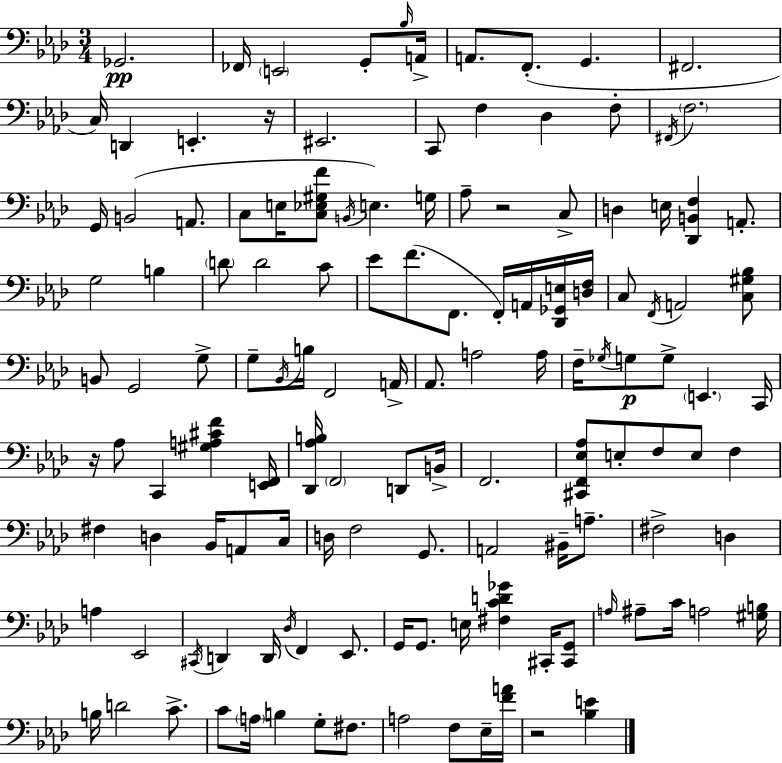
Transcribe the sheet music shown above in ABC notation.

X:1
T:
M:3/4
L:1/8
K:Fm clef=bass
!pp!_G,,6 | _F,,/2 =E,,4 .G,, {B,/2} !accent!=A,,/2 | =A,,3/2 (.F,,3/2 G,,3 | ^F,,6 |
C,/2) =D,,2 .=E,,3 z/2 | ^E,,6 | C,, F,2 D,2 .F, | {/^F,,/2} =F,6 |
G,,/2 (=B,,4 =A,,3/2 | C, =E,/2 [C,_E,^G,F] {/=B,,/2} =E,3) =G,/2 | !tenuto!A, z4 !accent!C, | =D,2 =E,/2 [_D,,=B,,F,]2 .=A,,3/2 |
G,4 =B,2 | =D =D4 C | E (F3/2 F,,3/2 .F,,/2) =A,,/2 [D,,_G,,=E,]/2 [=D,F,]/2 | C, {/F,,/2} =A,,4 [C,^G,B,] |
=B,, G,,4 !accent!G, | !tenuto!G, {/B,,/2} =B,/2 F,,4 !accent!=A,,/2 | A,,3/2 =A,4 =A,/2 | !tenuto!F,/2 {/_G,/2} !p!=G, !accent!=G, =E,,3 C,,/2 |
z/2 A, C,,2 [^G,=A,^CF]2 [=E,,F,,]/2 | [D,,A,=B,]/2 F,,4 =D,, !accent!=B,,/2 | F,,6 | [^C,,F,,E,A,] .=E, F, =E, F,2 |
^F,2 =D,2 B,,/2 =A,, C,/2 | =D,/2 F,4 G,,3/2 | =A,,4 !tenuto!^B,,/2 !tenuto!=A,3/2 | !accent!^F,4 =D,2 |
=A,2 E,,4 | {/^C,,/2} =D,,2 =D,,/2 {/_D,/2} F,,2 E,,3/2 | G,,/2 G,,3/2 =E,/2 [^F,C=D_G]2 .^C,,/2 [^C,,=G,,] | {=A,/2} !tenuto!^A, C/2 =A,4 [^G,=B,]/2 |
=B,/2 =D4 !accent!C3/2 | C =A,/2 =B,2 .G, ^F,3/2 | =A,4 F, !tenuto!E,/2 [F=A]/2 | z4 [B,=E]2 |]